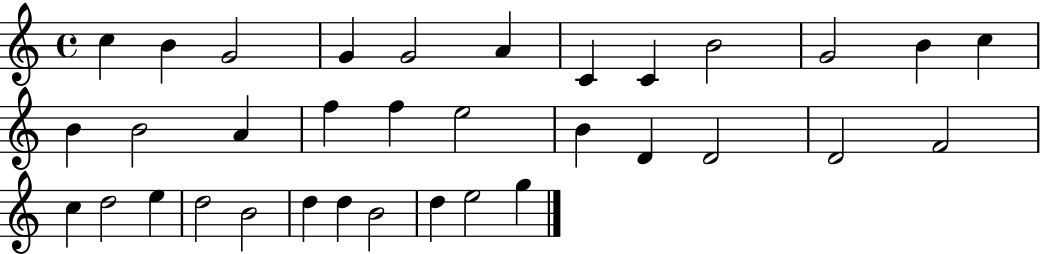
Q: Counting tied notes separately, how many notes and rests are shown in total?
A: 34